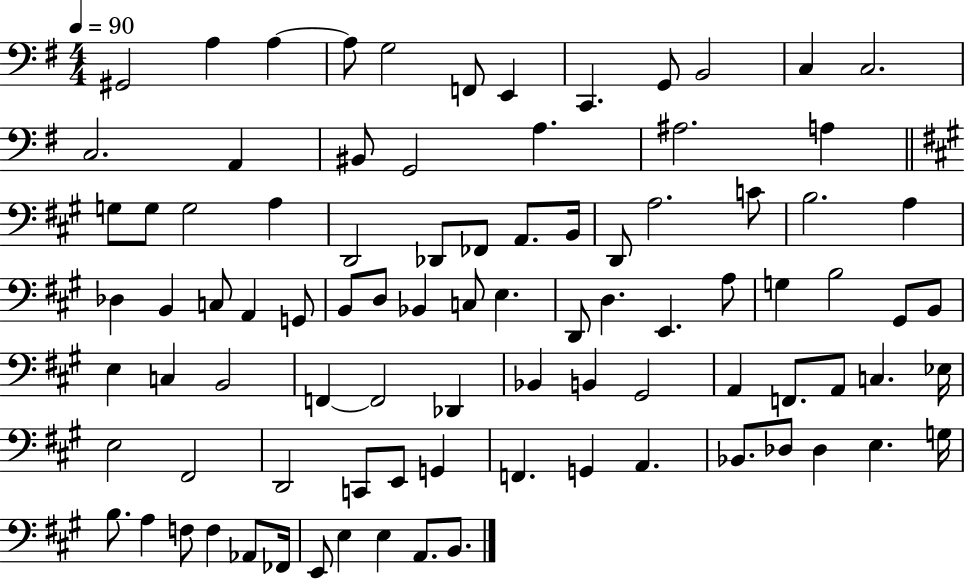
{
  \clef bass
  \numericTimeSignature
  \time 4/4
  \key g \major
  \tempo 4 = 90
  gis,2 a4 a4~ | a8 g2 f,8 e,4 | c,4. g,8 b,2 | c4 c2. | \break c2. a,4 | bis,8 g,2 a4. | ais2. a4 | \bar "||" \break \key a \major g8 g8 g2 a4 | d,2 des,8 fes,8 a,8. b,16 | d,8 a2. c'8 | b2. a4 | \break des4 b,4 c8 a,4 g,8 | b,8 d8 bes,4 c8 e4. | d,8 d4. e,4. a8 | g4 b2 gis,8 b,8 | \break e4 c4 b,2 | f,4~ f,2 des,4 | bes,4 b,4 gis,2 | a,4 f,8. a,8 c4. ees16 | \break e2 fis,2 | d,2 c,8 e,8 g,4 | f,4. g,4 a,4. | bes,8. des8 des4 e4. g16 | \break b8. a4 f8 f4 aes,8 fes,16 | e,8 e4 e4 a,8. b,8. | \bar "|."
}